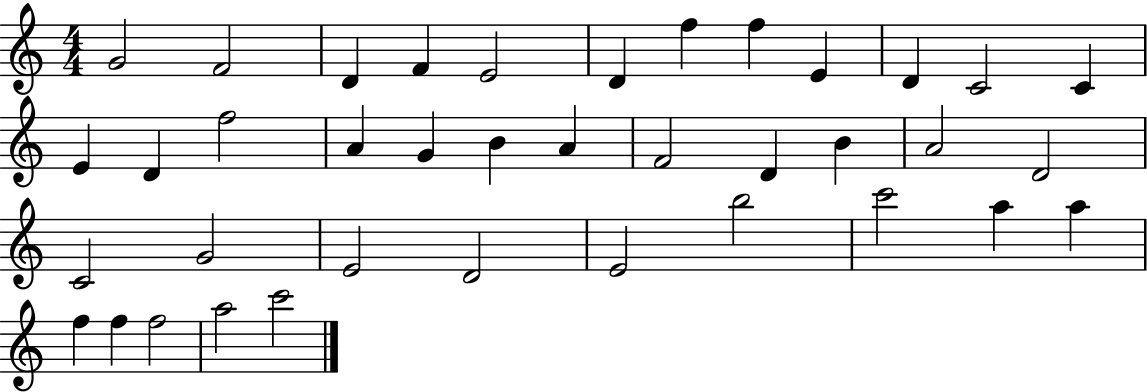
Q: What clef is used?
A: treble